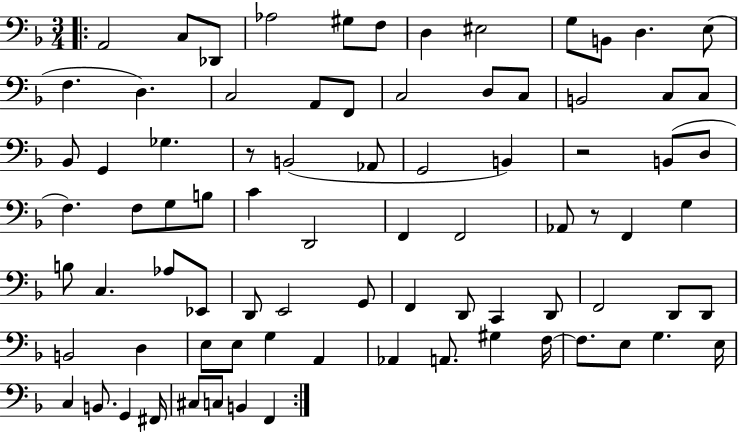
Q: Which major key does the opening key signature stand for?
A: F major